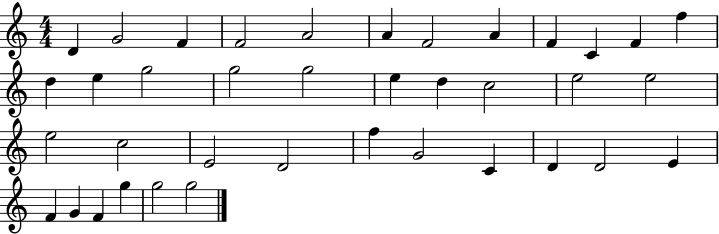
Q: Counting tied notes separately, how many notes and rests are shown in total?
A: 38